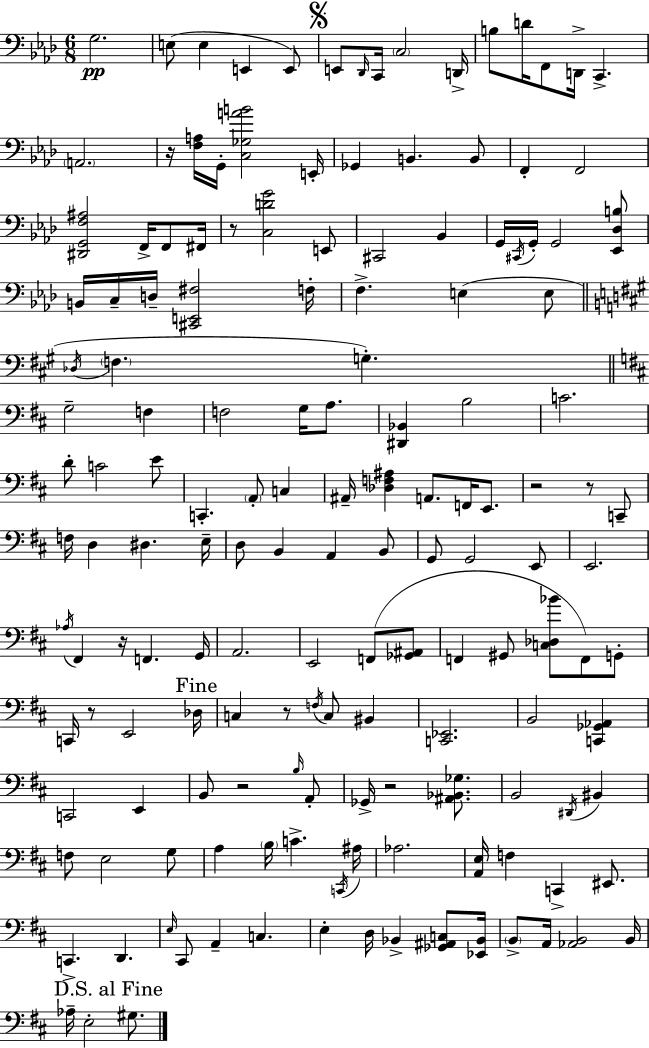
G3/h. E3/e E3/q E2/q E2/e E2/e {Db2/s} C2/s C3/h D2/s B3/e D4/s F2/e D2/s C2/q. A2/h. R/s [F3,A3]/s G2/s [C3,Gb3,A4,B4]/h E2/s Gb2/q B2/q. B2/e F2/q F2/h [D#2,G2,F3,A#3]/h F2/s F2/e F#2/s R/e [C3,D4,G4]/h E2/e C#2/h Bb2/q G2/s {C#2/s} G2/s G2/h [Eb2,Db3,B3]/e B2/s C3/s D3/s [C#2,E2,F#3]/h F3/s F3/q. E3/q E3/e {Db3/s} F3/q. G3/q. G3/h F3/q F3/h G3/s A3/e. [D#2,Bb2]/q B3/h C4/h. D4/e C4/h E4/e C2/q. A2/e C3/q A#2/s [Db3,F3,A#3]/q A2/e. F2/s E2/e. R/h R/e C2/e F3/s D3/q D#3/q. E3/s D3/e B2/q A2/q B2/e G2/e G2/h E2/e E2/h. {Ab3/s} F#2/q R/s F2/q. G2/s A2/h. E2/h F2/e [Gb2,A#2]/e F2/q G#2/e [C3,Db3,Bb4]/e F2/e G2/e C2/s R/e E2/h Db3/s C3/q R/e {F3/s} C3/e B#2/q [C2,Eb2]/h. B2/h [C2,Gb2,Ab2]/q C2/h E2/q B2/e R/h {B3/s} A2/e Gb2/s R/h [A#2,Bb2,Gb3]/e. B2/h {D#2/s} B#2/q F3/e E3/h G3/e A3/q B3/s C4/q. {C2/s} A#3/s Ab3/h. [A2,E3]/s F3/q C2/q E#2/e. C2/q. D2/q. {E3/s} C#2/e A2/q C3/q. E3/q D3/s Bb2/q [Gb2,A#2,C3]/e [Eb2,Bb2]/s B2/e A2/s [Ab2,B2]/h B2/s Ab3/s E3/h G#3/e.